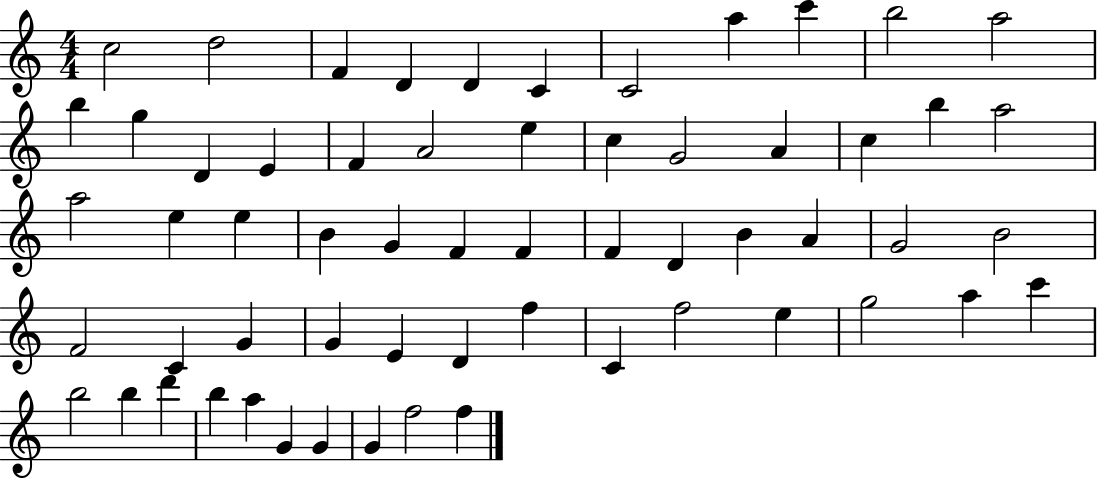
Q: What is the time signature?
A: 4/4